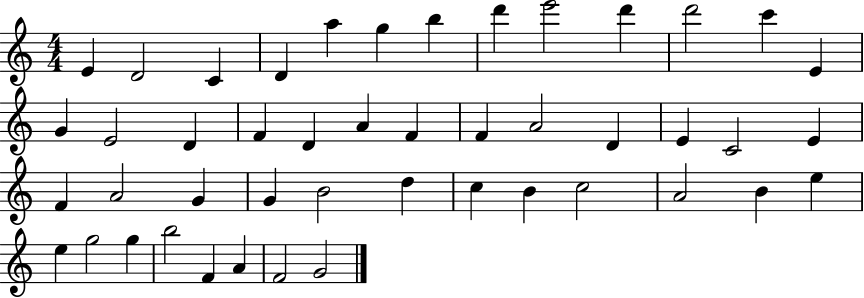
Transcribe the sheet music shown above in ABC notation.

X:1
T:
M:4/4
L:1/8
K:C
E2 D4 C2 | D2 a2 g2 b2 | d'2 e'4 d'2 | d'4 c'2 E2 |
G2 E4 D2 | F2 D2 A2 F2 | F2 A4 D2 | E2 C4 E2 |
F2 A4 G2 | G2 B4 d2 | c2 B2 c4 | A4 B2 e2 |
e2 g4 g2 | b4 F2 A2 | F4 G4 |]